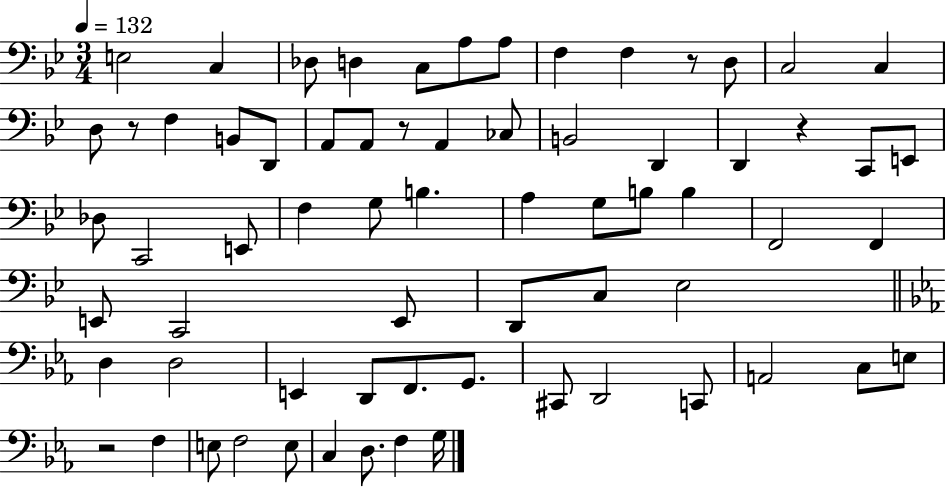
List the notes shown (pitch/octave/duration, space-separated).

E3/h C3/q Db3/e D3/q C3/e A3/e A3/e F3/q F3/q R/e D3/e C3/h C3/q D3/e R/e F3/q B2/e D2/e A2/e A2/e R/e A2/q Cb3/e B2/h D2/q D2/q R/q C2/e E2/e Db3/e C2/h E2/e F3/q G3/e B3/q. A3/q G3/e B3/e B3/q F2/h F2/q E2/e C2/h E2/e D2/e C3/e Eb3/h D3/q D3/h E2/q D2/e F2/e. G2/e. C#2/e D2/h C2/e A2/h C3/e E3/e R/h F3/q E3/e F3/h E3/e C3/q D3/e. F3/q G3/s